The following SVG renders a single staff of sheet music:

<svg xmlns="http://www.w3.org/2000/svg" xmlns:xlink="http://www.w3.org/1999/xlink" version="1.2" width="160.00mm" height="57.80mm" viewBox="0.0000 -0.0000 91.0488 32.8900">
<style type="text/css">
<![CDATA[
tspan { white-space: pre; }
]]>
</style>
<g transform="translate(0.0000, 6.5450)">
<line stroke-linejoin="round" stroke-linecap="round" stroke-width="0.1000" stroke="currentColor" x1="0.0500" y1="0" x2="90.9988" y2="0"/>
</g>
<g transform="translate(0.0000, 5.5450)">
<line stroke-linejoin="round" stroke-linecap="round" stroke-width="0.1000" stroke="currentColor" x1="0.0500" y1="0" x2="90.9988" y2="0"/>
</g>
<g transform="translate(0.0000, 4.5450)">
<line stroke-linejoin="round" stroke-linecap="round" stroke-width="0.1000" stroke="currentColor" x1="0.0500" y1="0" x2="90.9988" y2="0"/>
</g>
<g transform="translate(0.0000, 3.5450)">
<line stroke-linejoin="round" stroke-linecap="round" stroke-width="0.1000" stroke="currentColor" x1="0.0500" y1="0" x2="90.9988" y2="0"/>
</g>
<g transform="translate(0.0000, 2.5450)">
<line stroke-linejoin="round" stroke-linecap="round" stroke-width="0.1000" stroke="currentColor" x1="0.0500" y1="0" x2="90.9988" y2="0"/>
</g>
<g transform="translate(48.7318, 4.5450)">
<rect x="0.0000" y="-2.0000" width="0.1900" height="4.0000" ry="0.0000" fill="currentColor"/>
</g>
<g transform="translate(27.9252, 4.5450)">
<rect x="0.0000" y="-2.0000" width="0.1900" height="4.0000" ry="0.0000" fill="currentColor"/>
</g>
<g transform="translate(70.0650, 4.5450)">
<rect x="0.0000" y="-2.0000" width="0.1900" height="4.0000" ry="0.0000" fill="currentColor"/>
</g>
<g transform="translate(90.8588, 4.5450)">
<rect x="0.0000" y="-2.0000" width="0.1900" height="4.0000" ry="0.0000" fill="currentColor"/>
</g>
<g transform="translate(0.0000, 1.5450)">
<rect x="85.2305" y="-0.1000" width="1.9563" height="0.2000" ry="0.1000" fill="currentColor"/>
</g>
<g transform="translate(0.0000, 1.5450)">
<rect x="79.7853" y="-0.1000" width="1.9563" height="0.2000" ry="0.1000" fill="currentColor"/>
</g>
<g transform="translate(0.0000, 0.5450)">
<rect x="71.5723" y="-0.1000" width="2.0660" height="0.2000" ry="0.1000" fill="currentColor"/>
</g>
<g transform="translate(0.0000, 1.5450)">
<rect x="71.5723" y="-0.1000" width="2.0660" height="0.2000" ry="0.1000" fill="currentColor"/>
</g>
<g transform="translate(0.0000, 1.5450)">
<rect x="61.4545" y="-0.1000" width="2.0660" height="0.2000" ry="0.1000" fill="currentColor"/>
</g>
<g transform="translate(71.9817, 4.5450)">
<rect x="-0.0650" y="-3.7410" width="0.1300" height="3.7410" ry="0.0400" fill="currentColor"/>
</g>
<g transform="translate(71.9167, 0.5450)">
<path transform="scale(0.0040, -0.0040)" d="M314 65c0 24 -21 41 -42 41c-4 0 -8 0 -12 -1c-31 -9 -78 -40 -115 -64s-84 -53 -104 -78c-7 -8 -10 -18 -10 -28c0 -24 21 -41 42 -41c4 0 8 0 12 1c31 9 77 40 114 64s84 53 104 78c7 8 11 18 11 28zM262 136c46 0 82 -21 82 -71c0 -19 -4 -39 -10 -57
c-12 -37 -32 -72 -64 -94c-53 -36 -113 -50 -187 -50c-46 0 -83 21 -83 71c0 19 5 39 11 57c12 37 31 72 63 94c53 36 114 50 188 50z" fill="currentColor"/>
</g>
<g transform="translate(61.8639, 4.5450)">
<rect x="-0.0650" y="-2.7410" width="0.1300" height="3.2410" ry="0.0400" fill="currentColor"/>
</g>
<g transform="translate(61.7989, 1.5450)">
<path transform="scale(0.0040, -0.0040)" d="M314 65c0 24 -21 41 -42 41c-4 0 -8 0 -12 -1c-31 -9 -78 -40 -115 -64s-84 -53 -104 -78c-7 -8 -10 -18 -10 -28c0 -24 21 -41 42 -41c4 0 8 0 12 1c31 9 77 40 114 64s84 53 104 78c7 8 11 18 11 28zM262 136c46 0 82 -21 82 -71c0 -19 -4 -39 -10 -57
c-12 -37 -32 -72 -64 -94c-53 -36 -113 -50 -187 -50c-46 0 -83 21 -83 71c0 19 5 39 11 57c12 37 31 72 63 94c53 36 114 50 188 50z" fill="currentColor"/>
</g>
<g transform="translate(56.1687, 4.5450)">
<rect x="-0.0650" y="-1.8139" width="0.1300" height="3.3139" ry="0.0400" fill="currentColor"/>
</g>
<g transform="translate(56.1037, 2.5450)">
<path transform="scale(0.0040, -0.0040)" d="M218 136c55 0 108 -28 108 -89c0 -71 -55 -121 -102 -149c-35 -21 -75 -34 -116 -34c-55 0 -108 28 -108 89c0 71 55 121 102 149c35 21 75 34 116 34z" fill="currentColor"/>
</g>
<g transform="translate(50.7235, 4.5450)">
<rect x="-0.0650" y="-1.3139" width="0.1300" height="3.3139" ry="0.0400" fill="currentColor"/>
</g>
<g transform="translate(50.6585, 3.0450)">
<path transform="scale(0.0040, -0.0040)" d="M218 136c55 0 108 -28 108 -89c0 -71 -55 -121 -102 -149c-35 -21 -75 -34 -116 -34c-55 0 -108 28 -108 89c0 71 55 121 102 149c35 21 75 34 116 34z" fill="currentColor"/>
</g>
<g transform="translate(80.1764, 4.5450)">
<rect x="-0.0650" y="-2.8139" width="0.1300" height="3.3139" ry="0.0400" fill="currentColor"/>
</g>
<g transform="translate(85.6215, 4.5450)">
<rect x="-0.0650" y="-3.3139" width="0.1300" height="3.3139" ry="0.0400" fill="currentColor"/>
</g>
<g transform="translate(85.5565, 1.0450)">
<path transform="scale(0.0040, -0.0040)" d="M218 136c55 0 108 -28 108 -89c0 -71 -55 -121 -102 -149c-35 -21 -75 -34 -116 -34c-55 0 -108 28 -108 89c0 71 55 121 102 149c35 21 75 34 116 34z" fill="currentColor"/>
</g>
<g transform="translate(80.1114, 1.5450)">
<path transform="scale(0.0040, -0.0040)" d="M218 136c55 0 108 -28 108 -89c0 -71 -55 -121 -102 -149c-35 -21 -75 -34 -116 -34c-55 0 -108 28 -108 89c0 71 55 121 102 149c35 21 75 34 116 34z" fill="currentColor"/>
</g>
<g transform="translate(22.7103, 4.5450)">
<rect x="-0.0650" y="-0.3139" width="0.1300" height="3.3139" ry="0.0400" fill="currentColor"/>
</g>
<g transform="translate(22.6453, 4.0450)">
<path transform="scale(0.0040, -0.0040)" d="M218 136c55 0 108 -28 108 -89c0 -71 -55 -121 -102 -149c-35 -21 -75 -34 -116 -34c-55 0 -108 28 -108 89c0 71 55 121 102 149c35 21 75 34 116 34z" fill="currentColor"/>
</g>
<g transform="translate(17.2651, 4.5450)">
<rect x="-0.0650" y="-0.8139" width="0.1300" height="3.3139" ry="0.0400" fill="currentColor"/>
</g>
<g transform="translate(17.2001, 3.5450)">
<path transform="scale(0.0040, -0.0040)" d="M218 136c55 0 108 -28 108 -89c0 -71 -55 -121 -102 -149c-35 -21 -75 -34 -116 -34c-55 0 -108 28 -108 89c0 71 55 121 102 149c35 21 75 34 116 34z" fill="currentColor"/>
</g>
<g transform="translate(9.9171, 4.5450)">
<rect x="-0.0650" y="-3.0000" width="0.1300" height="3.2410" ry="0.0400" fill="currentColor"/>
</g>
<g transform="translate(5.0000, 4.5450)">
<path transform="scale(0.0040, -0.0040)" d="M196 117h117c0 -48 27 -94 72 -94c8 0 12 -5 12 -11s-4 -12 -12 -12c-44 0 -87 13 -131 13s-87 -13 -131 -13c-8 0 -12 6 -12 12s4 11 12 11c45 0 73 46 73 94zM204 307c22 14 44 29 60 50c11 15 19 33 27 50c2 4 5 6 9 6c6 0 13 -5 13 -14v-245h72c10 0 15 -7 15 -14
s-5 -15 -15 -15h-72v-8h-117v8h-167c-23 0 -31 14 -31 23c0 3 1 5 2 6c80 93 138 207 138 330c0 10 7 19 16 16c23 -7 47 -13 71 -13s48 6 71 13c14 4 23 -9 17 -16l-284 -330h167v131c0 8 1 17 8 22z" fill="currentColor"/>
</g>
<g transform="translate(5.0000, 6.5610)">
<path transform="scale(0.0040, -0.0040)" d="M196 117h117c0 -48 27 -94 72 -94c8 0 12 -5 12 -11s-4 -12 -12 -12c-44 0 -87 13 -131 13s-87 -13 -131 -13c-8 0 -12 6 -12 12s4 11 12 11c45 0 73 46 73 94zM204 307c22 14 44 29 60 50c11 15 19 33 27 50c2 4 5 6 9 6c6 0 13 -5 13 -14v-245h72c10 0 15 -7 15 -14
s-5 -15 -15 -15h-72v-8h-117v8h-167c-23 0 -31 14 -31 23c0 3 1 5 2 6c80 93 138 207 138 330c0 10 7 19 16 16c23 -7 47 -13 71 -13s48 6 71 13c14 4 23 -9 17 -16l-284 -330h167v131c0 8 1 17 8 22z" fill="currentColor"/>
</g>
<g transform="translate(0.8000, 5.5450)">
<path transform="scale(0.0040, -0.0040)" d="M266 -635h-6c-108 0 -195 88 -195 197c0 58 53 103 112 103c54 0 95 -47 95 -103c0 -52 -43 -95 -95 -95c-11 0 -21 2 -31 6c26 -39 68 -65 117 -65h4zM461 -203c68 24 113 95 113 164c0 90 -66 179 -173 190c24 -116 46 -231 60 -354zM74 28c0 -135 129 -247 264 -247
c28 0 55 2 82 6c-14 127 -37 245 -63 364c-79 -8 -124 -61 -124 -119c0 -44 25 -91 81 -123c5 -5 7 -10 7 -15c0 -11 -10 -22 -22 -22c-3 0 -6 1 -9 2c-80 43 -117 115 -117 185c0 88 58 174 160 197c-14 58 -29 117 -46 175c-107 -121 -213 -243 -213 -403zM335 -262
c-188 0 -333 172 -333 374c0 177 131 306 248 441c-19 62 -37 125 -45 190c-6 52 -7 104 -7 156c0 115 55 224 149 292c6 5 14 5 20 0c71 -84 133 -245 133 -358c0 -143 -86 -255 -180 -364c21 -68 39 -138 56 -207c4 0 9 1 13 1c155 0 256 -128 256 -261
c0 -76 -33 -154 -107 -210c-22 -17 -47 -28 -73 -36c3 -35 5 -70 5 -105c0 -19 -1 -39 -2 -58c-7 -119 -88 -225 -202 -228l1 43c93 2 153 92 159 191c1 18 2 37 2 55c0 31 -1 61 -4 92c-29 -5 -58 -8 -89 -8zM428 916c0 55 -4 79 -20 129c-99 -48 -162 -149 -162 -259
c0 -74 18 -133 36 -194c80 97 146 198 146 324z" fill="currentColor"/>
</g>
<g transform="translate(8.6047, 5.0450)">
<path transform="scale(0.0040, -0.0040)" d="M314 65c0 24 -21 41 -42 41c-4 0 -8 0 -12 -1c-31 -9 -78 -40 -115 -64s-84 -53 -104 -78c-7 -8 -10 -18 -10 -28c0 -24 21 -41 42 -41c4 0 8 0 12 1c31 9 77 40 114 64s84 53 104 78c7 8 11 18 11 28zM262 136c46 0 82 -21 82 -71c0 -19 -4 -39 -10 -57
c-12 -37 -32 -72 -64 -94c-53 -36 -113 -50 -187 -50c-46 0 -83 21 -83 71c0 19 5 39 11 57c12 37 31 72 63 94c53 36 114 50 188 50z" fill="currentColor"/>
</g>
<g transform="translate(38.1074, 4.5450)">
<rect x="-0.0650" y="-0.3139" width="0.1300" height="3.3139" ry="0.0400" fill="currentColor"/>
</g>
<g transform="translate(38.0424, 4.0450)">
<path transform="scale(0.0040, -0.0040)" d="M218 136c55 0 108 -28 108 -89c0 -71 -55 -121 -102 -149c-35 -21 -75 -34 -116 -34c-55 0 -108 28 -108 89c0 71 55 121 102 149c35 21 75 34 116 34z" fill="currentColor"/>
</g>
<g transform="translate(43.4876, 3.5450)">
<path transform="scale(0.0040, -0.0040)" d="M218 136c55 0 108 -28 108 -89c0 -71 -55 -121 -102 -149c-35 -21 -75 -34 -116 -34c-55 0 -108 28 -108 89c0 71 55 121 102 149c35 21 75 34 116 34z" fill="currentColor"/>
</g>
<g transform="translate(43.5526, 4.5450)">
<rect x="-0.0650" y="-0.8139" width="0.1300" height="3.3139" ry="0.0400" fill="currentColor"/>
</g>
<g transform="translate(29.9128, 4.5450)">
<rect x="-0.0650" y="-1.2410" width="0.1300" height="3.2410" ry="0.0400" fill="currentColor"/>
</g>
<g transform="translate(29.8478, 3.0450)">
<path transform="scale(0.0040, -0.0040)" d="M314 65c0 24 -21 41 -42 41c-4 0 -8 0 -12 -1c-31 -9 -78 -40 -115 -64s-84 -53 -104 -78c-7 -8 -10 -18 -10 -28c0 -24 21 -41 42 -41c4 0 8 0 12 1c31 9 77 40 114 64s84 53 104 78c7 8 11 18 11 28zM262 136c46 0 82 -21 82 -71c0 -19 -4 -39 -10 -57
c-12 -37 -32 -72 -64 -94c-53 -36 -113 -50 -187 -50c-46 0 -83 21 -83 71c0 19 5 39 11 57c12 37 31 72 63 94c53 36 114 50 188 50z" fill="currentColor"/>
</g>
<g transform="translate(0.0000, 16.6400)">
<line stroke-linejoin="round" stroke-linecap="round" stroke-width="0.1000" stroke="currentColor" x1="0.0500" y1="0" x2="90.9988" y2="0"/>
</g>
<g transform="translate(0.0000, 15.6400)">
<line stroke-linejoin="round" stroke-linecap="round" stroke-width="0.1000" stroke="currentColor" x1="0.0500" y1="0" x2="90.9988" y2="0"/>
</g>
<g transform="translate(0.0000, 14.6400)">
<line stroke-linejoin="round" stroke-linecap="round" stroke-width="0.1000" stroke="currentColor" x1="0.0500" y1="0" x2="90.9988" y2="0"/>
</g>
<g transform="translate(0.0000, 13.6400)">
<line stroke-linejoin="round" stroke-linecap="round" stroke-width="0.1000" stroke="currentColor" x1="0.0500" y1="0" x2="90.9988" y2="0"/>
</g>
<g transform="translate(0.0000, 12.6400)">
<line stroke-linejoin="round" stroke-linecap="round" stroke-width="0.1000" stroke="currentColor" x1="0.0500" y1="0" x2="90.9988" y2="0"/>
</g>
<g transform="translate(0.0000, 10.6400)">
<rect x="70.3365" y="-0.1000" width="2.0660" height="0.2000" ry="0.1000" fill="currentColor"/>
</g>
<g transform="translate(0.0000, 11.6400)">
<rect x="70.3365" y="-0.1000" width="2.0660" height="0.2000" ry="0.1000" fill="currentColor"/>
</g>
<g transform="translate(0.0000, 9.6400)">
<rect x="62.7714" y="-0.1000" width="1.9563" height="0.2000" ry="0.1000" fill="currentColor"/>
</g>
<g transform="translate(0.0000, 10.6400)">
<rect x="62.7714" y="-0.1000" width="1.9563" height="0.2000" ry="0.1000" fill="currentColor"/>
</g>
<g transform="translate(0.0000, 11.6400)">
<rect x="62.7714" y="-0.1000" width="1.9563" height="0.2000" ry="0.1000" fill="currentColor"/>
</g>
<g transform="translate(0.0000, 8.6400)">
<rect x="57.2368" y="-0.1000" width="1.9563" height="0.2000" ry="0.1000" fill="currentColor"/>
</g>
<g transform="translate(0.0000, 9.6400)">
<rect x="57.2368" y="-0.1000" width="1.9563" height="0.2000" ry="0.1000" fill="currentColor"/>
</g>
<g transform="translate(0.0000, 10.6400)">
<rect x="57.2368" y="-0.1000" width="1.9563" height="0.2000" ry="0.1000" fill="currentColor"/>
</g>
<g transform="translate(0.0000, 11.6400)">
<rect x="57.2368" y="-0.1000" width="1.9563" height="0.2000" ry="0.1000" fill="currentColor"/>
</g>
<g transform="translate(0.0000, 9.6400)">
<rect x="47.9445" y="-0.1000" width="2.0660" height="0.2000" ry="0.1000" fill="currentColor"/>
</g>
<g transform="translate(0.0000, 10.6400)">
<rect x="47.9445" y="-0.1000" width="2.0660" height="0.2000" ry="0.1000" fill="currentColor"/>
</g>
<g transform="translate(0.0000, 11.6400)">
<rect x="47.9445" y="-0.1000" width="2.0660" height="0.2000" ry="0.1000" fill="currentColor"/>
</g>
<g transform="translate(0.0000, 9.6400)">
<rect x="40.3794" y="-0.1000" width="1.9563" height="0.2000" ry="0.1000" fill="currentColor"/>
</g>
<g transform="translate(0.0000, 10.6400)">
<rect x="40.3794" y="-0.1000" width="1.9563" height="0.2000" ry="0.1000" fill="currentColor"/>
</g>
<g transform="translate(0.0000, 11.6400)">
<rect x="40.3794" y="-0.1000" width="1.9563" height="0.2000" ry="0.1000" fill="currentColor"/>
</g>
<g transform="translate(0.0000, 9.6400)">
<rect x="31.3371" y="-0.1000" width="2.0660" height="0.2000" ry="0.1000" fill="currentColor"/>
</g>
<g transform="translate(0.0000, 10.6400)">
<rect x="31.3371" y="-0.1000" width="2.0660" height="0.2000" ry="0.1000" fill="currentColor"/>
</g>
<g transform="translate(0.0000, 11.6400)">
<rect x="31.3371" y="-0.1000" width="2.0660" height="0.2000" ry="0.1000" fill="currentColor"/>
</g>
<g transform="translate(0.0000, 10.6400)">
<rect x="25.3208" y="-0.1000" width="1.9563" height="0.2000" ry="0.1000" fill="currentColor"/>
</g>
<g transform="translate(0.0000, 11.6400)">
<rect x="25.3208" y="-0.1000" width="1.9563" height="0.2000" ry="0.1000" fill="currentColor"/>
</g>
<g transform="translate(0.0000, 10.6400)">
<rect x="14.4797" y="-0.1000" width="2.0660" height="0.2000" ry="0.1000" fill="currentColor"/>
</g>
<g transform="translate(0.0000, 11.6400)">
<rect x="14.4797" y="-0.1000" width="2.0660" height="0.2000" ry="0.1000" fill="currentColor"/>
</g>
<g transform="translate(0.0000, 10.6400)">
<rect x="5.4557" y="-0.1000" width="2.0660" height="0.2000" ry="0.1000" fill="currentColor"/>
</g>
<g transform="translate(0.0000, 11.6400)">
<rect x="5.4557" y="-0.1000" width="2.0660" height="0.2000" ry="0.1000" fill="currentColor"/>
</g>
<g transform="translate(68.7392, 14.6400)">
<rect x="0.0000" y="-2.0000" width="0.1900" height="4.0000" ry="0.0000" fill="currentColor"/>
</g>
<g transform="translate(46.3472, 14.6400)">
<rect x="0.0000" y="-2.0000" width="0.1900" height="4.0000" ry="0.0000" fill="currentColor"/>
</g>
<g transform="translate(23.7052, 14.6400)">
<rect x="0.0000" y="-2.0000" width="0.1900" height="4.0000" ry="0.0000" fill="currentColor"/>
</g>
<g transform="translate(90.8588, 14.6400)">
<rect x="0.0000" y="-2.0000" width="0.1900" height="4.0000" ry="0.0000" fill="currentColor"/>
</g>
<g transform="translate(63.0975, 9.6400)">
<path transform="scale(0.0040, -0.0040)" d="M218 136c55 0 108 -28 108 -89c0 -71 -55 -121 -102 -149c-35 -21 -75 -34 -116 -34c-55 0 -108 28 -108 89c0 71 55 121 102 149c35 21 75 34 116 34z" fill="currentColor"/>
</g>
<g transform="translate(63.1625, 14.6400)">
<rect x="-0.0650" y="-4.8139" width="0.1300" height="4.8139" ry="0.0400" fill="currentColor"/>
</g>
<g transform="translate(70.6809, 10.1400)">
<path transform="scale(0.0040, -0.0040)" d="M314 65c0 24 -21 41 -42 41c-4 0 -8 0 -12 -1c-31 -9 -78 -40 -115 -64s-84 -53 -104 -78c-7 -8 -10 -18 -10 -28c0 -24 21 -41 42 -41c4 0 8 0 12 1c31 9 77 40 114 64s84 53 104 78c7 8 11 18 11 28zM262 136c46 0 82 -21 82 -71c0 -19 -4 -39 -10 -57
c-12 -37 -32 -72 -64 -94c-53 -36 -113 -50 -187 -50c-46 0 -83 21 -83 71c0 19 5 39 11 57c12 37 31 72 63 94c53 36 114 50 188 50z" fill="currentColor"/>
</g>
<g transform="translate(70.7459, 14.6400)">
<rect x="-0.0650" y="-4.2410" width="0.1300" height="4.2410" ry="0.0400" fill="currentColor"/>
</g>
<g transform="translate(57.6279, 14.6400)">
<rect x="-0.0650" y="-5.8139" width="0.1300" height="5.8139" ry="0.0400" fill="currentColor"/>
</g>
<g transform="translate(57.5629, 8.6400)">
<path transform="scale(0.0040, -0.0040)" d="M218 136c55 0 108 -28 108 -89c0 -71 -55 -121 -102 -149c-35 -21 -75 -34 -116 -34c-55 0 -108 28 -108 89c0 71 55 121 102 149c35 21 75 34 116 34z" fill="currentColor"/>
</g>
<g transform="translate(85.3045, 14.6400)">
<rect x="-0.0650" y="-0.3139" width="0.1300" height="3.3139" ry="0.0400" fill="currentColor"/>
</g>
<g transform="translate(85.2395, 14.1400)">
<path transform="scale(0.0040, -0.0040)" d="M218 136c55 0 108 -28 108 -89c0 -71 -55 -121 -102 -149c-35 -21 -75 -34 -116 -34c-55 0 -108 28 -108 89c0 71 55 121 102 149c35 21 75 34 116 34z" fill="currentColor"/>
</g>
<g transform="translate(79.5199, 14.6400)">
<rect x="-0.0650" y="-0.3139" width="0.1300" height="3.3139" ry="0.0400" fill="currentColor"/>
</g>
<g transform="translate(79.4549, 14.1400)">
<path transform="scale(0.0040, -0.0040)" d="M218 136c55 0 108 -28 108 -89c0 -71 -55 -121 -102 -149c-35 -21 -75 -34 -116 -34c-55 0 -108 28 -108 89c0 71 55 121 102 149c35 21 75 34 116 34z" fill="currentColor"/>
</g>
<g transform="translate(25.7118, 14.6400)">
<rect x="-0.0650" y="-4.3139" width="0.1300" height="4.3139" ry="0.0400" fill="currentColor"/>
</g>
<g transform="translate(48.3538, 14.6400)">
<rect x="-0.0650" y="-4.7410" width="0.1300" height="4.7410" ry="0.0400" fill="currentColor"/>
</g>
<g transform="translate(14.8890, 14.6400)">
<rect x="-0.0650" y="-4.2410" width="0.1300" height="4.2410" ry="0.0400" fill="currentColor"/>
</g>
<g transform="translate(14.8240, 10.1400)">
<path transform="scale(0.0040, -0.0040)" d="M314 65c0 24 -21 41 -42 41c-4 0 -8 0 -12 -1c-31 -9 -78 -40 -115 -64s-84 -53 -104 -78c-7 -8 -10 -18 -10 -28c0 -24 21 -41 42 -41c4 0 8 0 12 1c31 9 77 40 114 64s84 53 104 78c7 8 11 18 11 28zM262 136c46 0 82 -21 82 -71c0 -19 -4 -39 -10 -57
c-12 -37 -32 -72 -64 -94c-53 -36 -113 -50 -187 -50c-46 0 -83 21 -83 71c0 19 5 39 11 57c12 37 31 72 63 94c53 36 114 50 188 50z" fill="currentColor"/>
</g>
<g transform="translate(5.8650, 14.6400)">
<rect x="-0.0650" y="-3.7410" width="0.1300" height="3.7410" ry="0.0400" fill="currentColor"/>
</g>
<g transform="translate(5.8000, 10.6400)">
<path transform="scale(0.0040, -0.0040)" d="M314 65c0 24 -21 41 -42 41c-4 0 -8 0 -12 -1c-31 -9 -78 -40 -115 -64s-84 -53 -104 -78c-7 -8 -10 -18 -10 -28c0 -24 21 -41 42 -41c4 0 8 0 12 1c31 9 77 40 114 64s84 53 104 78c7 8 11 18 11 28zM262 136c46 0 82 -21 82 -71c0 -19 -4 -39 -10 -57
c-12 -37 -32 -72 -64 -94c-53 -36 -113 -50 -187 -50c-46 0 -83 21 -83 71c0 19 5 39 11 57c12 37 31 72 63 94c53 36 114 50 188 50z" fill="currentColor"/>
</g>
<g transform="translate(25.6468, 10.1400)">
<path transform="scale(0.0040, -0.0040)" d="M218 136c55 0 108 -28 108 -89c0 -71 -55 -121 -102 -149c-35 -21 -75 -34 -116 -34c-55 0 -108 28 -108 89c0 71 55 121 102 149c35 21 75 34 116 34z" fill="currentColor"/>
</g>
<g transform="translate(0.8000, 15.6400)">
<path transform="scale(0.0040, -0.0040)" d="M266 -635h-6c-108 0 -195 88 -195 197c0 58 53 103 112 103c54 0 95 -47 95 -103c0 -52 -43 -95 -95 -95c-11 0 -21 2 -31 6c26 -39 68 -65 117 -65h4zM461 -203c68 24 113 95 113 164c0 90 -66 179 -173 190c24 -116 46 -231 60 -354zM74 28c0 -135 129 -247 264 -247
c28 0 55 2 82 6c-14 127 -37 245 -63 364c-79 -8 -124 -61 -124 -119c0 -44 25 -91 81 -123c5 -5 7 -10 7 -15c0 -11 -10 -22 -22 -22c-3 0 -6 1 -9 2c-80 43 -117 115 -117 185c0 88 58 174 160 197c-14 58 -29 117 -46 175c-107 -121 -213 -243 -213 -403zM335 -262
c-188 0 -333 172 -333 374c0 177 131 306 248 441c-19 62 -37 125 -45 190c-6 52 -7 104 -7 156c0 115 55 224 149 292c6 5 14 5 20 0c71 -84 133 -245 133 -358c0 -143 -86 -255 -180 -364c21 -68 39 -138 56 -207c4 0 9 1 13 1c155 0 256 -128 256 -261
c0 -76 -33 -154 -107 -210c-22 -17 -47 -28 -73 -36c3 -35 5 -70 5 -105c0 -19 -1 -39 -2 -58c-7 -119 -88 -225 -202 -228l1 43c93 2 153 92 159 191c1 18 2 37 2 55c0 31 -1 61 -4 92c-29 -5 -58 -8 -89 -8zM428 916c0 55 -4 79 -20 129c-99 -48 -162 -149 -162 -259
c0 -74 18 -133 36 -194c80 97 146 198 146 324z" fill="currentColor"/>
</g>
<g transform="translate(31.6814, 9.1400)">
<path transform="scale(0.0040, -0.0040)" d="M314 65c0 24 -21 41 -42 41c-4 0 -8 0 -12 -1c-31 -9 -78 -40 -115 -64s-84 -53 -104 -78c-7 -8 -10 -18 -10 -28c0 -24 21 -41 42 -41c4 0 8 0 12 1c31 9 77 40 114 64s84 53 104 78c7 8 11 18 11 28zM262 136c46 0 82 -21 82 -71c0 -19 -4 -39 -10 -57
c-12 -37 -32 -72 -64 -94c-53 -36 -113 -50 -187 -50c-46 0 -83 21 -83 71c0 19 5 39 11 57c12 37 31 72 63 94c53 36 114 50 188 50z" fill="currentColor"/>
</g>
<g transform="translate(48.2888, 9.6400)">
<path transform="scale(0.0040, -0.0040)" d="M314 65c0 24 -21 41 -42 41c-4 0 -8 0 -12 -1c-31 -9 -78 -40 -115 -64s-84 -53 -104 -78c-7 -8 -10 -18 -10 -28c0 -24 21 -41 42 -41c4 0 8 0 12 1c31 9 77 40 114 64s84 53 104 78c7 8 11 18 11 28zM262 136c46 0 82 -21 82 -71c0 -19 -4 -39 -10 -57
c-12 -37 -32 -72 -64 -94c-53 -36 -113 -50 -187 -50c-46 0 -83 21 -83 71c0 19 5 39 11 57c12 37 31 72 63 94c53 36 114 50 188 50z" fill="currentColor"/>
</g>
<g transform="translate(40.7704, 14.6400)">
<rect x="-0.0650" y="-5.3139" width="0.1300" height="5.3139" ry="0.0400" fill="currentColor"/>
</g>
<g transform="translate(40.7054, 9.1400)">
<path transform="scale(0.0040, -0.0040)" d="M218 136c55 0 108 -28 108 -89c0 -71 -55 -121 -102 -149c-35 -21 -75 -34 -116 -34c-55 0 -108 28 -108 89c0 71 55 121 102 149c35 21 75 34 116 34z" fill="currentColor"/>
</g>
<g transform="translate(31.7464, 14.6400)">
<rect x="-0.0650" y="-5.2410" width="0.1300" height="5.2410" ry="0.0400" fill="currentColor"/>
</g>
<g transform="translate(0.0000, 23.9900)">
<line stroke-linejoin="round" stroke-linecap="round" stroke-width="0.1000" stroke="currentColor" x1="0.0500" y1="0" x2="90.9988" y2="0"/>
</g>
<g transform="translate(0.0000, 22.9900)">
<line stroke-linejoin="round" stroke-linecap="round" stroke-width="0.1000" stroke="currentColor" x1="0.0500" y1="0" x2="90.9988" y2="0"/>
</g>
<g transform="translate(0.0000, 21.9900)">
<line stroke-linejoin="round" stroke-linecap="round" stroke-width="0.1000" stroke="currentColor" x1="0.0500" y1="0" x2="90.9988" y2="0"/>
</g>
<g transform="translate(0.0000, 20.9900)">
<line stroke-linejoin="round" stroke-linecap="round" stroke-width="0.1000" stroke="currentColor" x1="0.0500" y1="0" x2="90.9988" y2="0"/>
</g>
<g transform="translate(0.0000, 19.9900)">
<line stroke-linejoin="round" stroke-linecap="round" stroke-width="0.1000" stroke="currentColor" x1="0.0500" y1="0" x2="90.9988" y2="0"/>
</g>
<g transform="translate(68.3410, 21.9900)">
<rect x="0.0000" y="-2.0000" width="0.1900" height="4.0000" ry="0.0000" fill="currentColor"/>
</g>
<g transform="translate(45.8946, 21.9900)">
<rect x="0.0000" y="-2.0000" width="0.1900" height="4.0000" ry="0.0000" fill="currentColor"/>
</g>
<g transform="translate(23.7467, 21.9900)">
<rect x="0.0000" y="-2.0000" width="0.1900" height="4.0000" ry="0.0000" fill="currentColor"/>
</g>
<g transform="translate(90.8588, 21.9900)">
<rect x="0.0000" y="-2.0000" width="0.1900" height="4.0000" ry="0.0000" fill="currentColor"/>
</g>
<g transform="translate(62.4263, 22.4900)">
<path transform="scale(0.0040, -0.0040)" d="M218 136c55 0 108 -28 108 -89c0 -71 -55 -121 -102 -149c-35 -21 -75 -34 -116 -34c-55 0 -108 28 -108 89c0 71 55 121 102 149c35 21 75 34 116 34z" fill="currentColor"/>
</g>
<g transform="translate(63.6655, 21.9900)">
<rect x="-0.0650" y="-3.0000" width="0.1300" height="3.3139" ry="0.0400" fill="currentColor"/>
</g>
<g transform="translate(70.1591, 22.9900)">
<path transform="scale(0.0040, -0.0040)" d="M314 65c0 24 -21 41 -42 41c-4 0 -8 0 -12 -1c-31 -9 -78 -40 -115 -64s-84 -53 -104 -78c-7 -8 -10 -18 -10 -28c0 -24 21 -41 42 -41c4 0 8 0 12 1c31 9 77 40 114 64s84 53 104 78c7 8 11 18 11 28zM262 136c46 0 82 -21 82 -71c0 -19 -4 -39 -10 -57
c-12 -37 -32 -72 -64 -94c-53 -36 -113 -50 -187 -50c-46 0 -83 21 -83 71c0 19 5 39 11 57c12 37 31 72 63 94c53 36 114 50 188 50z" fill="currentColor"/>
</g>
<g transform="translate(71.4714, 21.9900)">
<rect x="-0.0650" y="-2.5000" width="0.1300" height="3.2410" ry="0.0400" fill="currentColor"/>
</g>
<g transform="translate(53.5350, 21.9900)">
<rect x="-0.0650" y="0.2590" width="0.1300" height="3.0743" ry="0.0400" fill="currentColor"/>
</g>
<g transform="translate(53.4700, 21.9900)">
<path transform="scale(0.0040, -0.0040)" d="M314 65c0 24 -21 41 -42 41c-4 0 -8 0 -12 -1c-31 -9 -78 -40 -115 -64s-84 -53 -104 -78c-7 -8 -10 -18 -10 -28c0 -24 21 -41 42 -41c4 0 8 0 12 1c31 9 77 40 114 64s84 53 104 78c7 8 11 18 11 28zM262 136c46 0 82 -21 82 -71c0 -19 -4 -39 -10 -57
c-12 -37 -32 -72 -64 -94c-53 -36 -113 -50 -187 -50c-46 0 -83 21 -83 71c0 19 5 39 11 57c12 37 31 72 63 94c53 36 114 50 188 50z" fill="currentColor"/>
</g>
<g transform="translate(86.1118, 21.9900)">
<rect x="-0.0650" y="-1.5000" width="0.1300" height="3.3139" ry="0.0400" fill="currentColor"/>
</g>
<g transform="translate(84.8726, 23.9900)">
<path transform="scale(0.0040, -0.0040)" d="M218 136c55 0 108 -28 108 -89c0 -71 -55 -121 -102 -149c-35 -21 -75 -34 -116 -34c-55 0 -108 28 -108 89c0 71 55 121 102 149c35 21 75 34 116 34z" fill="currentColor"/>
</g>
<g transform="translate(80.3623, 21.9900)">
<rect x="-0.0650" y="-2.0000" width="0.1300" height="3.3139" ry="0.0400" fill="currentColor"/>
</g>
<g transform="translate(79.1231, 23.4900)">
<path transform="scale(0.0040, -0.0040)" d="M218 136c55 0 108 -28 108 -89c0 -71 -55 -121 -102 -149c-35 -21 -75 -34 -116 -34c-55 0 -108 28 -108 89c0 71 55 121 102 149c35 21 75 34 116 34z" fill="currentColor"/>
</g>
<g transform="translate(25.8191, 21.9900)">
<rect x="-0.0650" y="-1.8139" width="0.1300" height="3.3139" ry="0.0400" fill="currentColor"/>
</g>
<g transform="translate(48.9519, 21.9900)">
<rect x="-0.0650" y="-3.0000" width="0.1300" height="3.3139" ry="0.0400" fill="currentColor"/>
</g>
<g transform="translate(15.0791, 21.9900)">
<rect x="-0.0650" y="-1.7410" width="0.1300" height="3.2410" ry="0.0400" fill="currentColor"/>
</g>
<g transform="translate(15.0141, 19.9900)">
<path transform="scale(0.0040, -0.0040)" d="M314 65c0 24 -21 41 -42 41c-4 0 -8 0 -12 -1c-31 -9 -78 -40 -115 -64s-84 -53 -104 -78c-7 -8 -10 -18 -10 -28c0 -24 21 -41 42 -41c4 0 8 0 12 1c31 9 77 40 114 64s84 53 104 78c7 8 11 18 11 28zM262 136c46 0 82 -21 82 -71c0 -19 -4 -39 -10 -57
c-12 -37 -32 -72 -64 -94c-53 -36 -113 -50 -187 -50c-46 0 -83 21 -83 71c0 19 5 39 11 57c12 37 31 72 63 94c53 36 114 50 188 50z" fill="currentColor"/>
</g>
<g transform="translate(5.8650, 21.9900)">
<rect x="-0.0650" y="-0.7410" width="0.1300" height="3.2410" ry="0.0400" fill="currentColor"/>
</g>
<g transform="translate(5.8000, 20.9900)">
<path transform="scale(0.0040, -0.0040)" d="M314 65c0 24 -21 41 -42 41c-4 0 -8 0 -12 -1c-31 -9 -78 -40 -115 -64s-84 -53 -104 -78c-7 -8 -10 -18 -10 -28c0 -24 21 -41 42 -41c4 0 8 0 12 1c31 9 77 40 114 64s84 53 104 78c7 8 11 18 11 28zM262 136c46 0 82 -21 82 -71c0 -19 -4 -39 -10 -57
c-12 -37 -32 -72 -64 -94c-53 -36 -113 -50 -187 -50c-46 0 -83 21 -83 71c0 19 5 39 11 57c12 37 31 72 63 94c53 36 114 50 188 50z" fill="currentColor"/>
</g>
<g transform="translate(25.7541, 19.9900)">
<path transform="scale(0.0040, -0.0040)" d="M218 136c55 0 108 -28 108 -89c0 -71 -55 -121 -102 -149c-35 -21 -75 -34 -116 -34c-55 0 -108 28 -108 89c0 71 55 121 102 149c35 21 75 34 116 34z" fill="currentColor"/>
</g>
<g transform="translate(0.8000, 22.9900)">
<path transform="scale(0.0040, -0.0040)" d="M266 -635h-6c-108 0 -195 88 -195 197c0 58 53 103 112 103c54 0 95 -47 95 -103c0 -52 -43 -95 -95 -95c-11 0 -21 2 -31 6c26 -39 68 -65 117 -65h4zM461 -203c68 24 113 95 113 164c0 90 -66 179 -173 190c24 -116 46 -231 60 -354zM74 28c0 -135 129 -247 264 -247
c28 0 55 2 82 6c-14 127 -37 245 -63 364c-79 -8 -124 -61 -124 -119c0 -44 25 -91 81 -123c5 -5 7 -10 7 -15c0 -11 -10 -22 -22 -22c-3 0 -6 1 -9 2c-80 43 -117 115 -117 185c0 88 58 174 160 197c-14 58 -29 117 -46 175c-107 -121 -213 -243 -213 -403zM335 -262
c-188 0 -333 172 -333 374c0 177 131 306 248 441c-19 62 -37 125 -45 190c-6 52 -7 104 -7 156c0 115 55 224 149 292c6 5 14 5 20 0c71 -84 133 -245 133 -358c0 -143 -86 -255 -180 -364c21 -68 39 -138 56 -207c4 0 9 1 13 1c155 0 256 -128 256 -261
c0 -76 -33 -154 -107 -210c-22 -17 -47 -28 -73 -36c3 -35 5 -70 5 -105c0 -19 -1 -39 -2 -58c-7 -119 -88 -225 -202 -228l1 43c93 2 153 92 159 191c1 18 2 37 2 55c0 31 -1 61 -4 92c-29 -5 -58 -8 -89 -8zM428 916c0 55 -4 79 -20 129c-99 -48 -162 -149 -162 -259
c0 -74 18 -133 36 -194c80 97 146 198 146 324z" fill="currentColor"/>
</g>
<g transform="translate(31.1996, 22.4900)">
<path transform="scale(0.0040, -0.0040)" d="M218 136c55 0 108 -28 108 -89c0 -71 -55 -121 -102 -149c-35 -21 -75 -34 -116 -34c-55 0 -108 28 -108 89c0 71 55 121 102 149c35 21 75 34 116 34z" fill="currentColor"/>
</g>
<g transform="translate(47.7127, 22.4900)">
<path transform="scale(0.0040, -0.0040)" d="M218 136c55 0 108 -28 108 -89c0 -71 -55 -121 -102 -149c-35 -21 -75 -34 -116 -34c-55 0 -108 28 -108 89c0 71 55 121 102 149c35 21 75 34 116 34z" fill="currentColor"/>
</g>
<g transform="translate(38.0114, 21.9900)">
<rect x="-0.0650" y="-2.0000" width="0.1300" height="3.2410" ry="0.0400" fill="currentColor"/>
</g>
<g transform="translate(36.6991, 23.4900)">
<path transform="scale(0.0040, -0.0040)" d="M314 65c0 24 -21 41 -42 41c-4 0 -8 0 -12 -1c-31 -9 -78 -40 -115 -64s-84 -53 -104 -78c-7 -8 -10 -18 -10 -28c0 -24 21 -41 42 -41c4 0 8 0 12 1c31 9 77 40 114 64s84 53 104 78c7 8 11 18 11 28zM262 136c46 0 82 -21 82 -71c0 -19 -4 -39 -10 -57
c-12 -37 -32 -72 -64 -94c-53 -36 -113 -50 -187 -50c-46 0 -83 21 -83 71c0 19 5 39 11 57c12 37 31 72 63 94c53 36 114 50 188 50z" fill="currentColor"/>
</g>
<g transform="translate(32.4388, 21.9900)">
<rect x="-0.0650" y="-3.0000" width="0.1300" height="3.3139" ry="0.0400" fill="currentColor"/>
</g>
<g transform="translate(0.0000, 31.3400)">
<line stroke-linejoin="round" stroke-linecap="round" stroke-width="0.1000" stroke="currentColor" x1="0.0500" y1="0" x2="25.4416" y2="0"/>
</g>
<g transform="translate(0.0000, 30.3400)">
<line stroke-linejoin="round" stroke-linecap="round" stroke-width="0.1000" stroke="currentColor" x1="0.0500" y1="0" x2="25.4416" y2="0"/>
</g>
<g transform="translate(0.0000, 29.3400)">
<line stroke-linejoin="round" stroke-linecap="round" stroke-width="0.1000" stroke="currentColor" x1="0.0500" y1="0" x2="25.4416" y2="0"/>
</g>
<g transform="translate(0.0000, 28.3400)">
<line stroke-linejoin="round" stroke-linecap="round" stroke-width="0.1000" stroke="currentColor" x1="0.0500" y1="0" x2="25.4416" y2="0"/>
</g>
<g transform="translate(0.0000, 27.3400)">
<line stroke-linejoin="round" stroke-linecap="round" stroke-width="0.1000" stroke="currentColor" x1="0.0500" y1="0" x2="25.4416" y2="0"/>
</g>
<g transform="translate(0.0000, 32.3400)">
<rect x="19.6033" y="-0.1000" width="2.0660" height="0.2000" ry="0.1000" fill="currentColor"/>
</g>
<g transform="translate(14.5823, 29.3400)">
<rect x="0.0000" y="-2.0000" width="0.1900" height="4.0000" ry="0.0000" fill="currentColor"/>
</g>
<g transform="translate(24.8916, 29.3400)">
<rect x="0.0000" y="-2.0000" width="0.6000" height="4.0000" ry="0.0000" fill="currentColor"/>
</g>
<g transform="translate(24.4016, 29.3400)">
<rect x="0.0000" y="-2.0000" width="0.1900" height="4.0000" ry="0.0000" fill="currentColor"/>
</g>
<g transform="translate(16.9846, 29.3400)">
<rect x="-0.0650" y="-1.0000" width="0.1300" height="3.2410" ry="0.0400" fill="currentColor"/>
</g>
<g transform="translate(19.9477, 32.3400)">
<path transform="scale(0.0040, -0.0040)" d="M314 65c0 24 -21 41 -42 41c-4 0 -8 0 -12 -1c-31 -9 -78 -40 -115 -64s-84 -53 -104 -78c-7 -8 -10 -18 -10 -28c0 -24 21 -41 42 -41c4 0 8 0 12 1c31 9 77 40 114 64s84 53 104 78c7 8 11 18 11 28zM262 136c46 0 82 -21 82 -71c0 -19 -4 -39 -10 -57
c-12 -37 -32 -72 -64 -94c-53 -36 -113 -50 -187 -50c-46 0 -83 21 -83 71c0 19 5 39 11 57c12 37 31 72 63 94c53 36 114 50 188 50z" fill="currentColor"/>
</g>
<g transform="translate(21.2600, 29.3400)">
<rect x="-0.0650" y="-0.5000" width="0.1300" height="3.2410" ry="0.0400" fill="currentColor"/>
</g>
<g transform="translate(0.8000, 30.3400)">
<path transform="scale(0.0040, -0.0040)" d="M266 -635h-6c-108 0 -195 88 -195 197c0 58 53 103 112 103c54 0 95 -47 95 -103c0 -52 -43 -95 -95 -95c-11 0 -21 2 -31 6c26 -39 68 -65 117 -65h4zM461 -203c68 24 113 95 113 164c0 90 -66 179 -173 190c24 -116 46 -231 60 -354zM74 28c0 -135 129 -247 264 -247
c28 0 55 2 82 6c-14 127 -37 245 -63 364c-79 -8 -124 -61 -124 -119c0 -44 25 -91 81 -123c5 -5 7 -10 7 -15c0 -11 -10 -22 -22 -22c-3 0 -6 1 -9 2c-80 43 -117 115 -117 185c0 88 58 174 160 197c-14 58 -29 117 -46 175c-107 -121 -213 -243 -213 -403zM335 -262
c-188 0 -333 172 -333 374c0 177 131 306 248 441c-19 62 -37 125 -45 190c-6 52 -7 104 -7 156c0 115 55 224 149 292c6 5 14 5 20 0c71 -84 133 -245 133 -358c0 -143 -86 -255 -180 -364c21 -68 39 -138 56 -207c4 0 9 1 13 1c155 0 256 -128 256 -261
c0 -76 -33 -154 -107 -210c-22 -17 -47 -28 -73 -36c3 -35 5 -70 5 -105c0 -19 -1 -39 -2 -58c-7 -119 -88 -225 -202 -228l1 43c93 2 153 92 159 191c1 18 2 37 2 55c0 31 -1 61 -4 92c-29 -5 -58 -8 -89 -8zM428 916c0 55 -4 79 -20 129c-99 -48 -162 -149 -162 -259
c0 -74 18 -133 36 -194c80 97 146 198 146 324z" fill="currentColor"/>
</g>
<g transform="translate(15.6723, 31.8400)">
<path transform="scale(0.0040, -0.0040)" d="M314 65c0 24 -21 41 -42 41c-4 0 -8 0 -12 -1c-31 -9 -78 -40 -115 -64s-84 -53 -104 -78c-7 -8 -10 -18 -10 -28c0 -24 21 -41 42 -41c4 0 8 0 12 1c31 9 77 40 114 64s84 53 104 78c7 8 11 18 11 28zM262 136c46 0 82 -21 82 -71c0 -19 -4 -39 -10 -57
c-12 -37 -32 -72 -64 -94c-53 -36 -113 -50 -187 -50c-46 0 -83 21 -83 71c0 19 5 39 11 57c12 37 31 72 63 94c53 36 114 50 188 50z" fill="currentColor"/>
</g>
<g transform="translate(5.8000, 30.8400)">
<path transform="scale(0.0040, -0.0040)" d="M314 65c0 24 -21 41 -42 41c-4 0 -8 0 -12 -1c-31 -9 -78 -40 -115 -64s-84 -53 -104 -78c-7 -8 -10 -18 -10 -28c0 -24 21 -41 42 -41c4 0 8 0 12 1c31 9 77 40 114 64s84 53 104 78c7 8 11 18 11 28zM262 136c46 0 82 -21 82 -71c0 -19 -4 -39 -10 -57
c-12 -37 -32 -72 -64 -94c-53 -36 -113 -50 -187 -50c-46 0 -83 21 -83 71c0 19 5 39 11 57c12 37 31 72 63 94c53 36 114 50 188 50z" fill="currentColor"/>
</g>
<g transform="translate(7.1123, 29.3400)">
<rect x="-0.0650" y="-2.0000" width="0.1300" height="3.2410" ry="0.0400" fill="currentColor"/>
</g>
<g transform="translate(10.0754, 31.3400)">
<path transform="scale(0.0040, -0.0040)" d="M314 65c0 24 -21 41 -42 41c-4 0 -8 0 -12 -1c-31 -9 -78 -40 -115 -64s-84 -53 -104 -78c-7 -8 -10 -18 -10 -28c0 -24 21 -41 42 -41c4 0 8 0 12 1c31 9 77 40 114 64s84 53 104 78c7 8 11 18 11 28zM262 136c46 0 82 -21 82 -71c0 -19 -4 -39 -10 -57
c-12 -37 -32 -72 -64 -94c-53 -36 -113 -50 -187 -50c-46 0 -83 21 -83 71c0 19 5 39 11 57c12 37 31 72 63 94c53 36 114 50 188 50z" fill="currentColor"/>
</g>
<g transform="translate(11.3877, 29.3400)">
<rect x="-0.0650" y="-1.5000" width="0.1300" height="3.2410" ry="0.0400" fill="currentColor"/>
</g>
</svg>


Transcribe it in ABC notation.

X:1
T:
M:4/4
L:1/8
K:C
A4 d2 c2 | e4 c2 d2 | e2 f2 a4 | c'4 a2 b2 |
c'4 d'4 | d'2 f'4 f'2 | e'4 g'2 e'2 | d'4 c2 c2 |
d4 f4 | f2 A2 F4 | A2 B4 A2 | G4 F2 E2 |
F4 E4 | D4 C4 |]